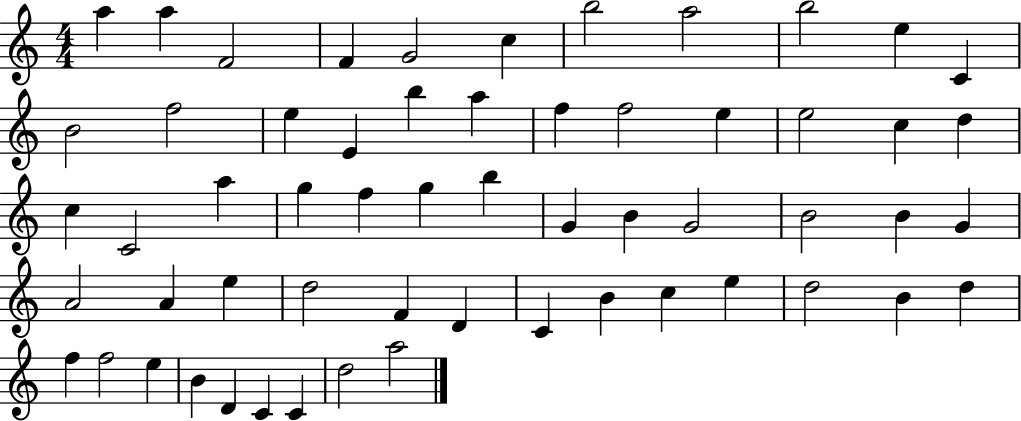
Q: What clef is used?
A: treble